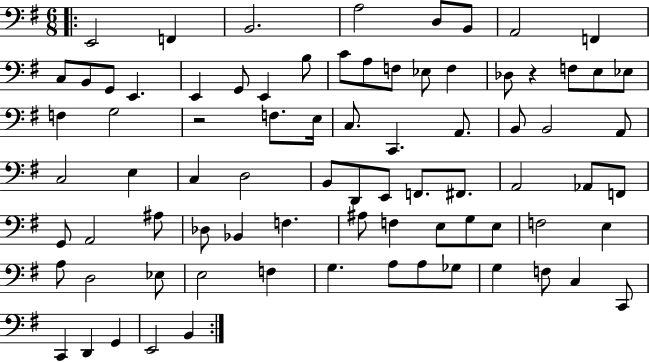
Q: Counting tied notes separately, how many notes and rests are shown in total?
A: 80